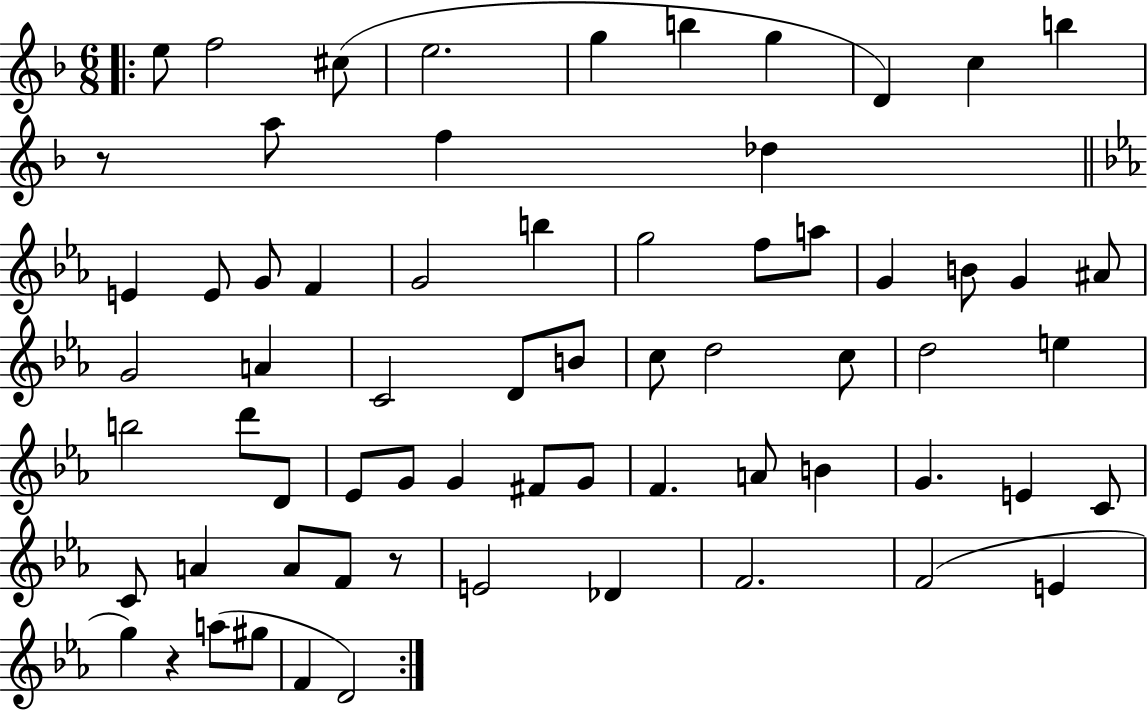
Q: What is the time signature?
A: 6/8